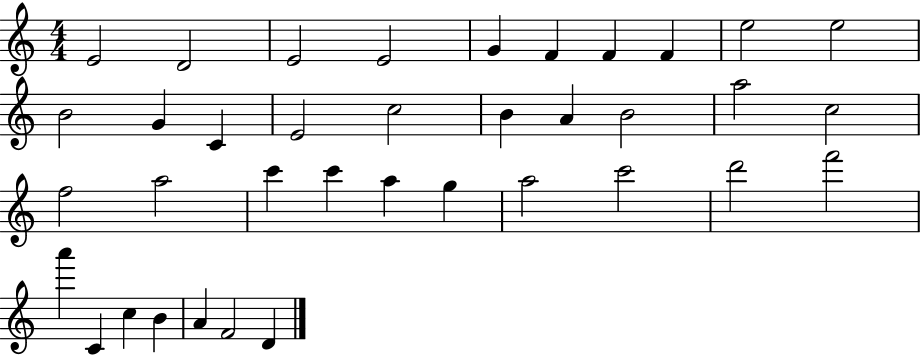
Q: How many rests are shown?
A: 0